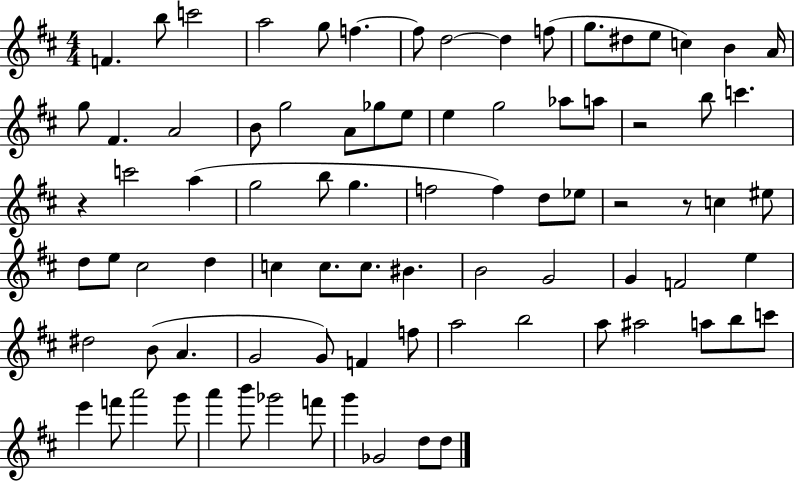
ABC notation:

X:1
T:
M:4/4
L:1/8
K:D
=F3 b =c'4 | a4 g =f3- | =f d4- d2 (=f | g3/2 ^d e =c2) B2 A/2 |
g F3 A4 | B g4 A _g e | e2 g4 _a =a | z4 b =c'3 |
z2 =c'4 (a2 | g4 b g3 | =f4 =f2) d _e | z4 z =c2 ^e |
d e c4 d2 | =c2 =c3/2 =c3/2 ^B3 | B4 G4 | G2 =F4 e2 |
^d4 (B A3 | G4 G) =F2 =f | a4 b4 | a ^a4 =a b =c' |
e'2 =f' a'4 g' | a'2 b' _g'4 =f' | g'2 _G4 d d |]